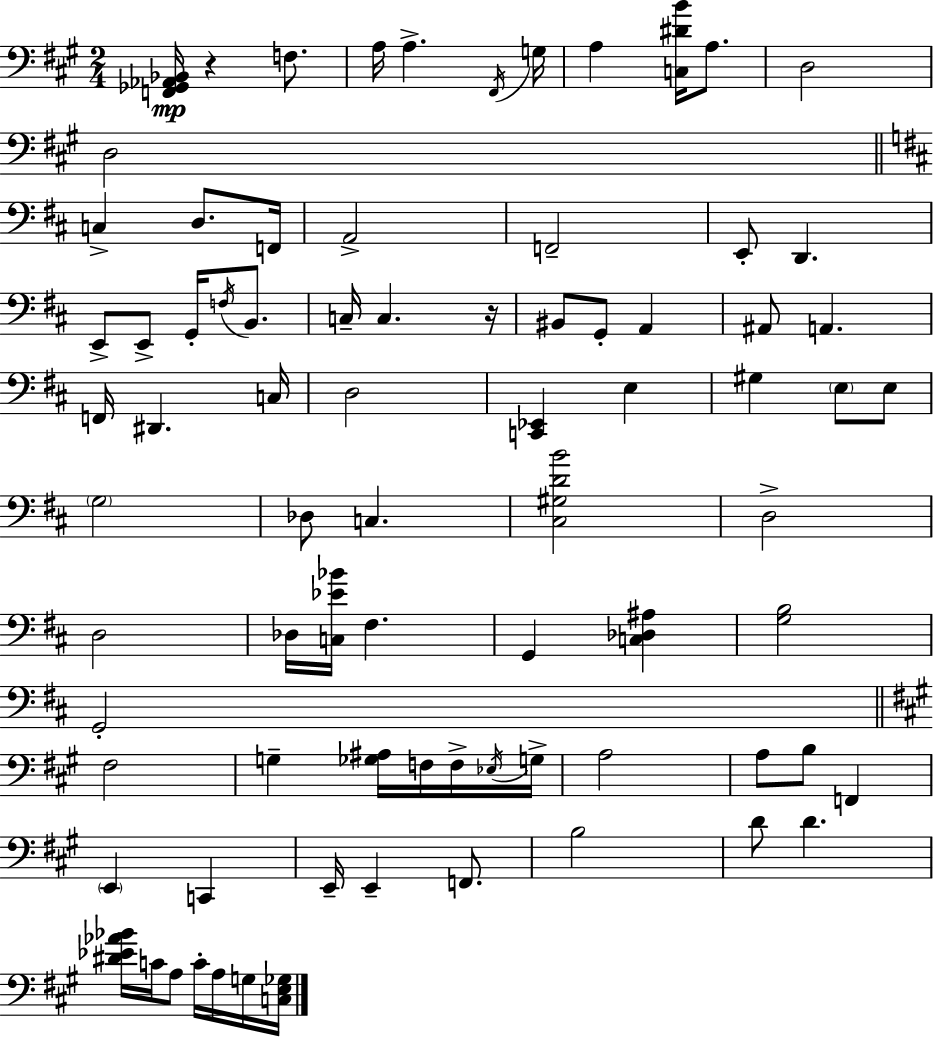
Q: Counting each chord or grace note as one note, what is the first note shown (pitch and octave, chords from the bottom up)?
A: [F2,Gb2,Ab2,Bb2]